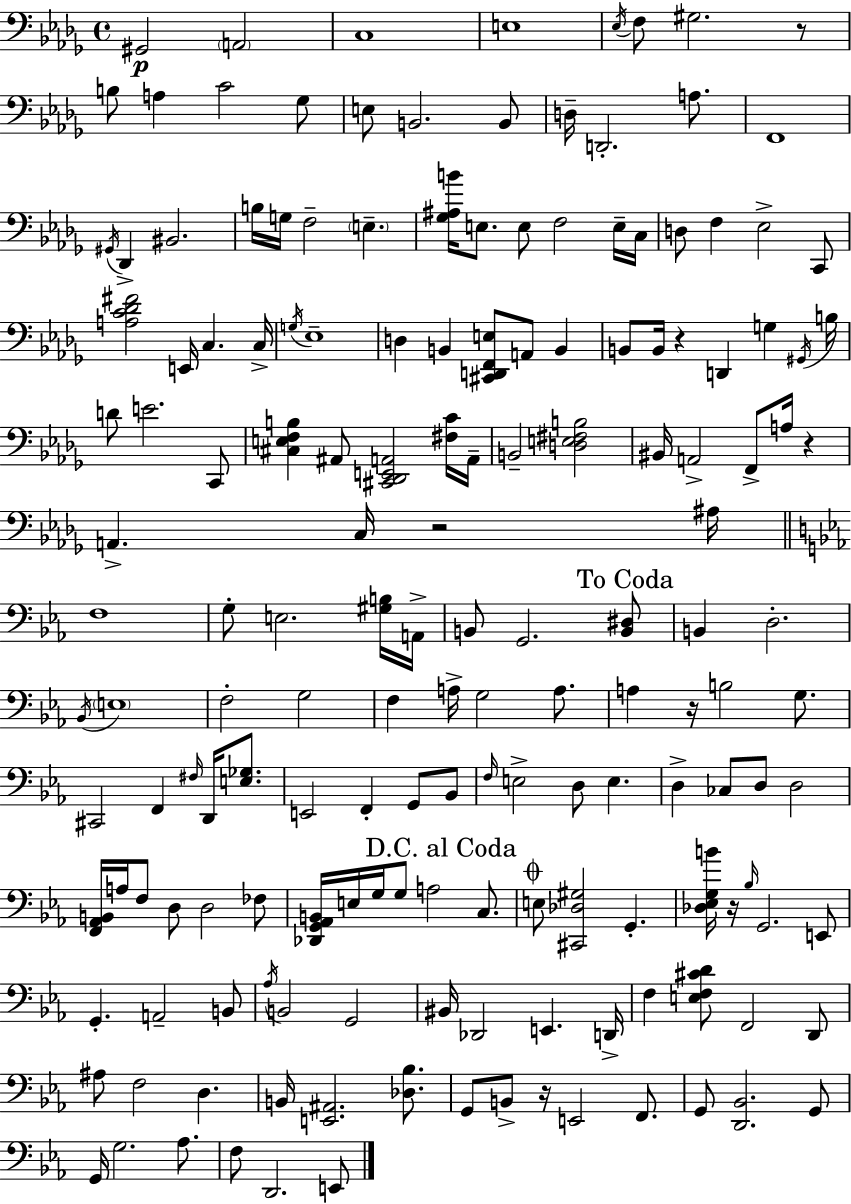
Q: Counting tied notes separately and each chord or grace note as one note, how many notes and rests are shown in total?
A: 166